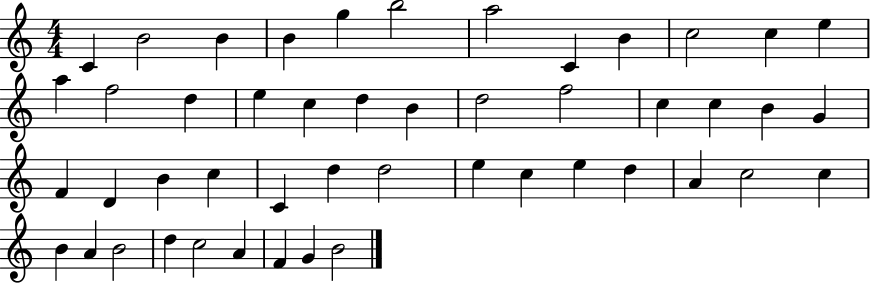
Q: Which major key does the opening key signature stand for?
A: C major